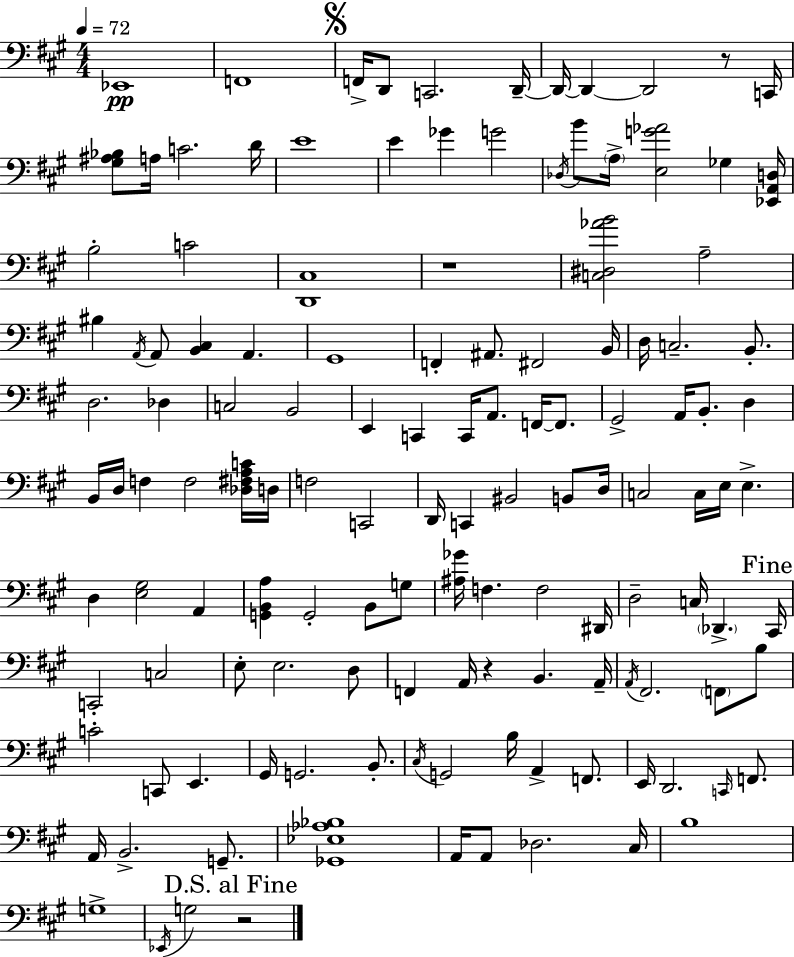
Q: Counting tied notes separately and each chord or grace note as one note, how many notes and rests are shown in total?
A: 132